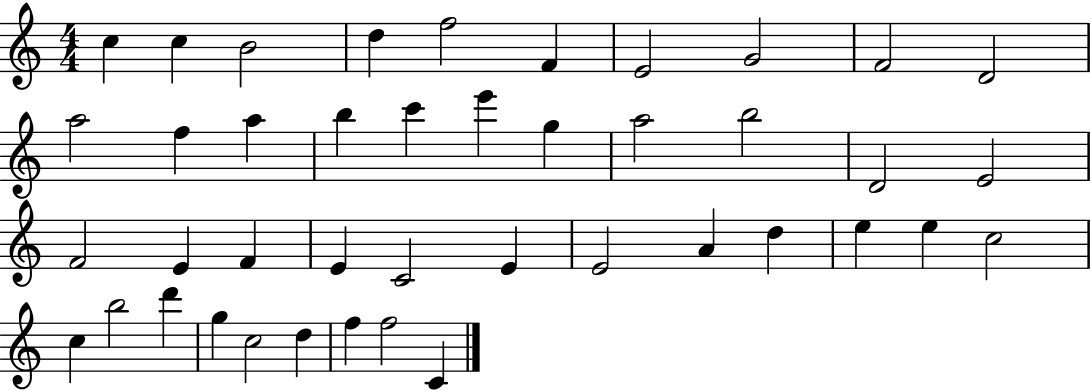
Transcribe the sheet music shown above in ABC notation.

X:1
T:
M:4/4
L:1/8
K:C
c2 c2 B4 | d2 f4 F2 | E4 G4 | F4 D4 |
a4 f2 a2 | b2 c'2 e'2 g2 | a4 b4 | D4 E4 |
F4 E2 F2 | E2 C4 E2 | E4 A2 d2 | e2 e2 c4 |
c2 b4 d'2 | g2 c4 d2 | f2 f4 C2 |]